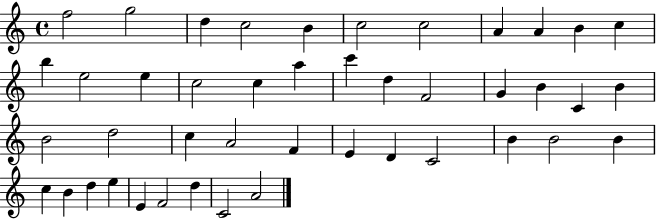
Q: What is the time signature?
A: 4/4